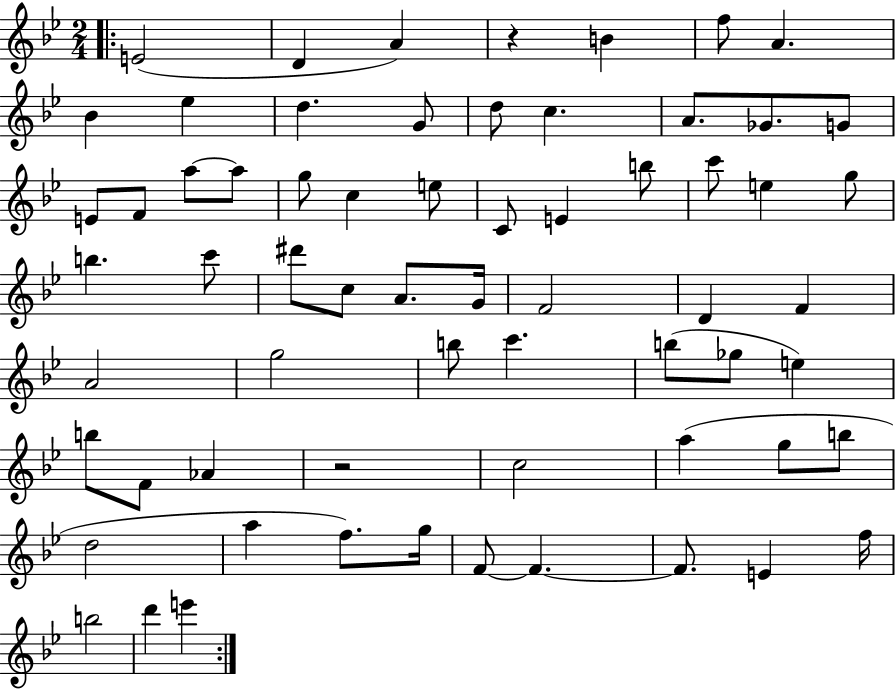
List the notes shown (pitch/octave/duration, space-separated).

E4/h D4/q A4/q R/q B4/q F5/e A4/q. Bb4/q Eb5/q D5/q. G4/e D5/e C5/q. A4/e. Gb4/e. G4/e E4/e F4/e A5/e A5/e G5/e C5/q E5/e C4/e E4/q B5/e C6/e E5/q G5/e B5/q. C6/e D#6/e C5/e A4/e. G4/s F4/h D4/q F4/q A4/h G5/h B5/e C6/q. B5/e Gb5/e E5/q B5/e F4/e Ab4/q R/h C5/h A5/q G5/e B5/e D5/h A5/q F5/e. G5/s F4/e F4/q. F4/e. E4/q F5/s B5/h D6/q E6/q